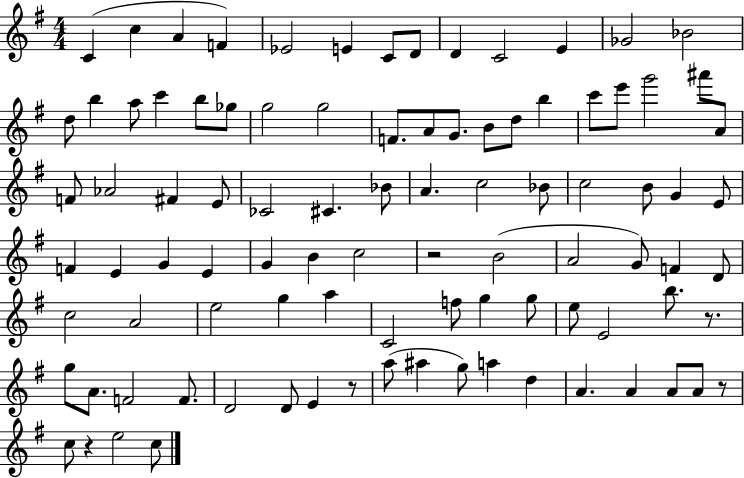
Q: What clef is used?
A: treble